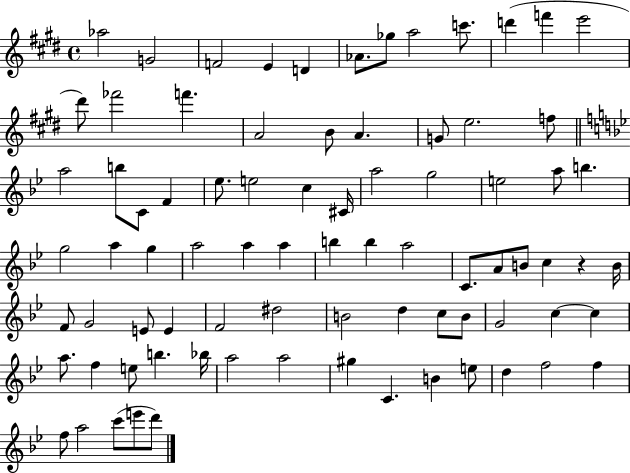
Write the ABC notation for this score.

X:1
T:
M:C
L:1/8
K:E
_a4 =G4 | =F4 E2 =D2 | _A3/2 _g =a4 =c'3/2 | (=d'2 =f'2 e'4 |
d') _f'4 =f'3 | A4 B A3 | =G e6 =f ||
K:Bb
a4 =b C F2 | e3/2 =e4 c2 ^C/2 | a4 g4 | =e4 a =b3 |
g4 a2 g2 | a4 a2 a2 | =b2 =b2 a4 | C3/2 A =B c2 z2 =B/2 |
F G4 =E =E2 | F4 ^d4 | =B4 d2 c =B | G4 c2- c2 |
a3/2 f2 =e =b3 _b/2 | a4 a4 | ^g2 C3 =B2 =e | d2 f4 f2 |
f a4 (c' =e' d') |]